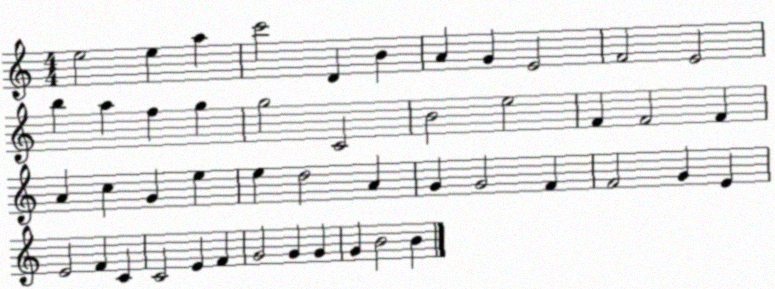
X:1
T:
M:4/4
L:1/8
K:C
e4 e2 a2 | c'4 D2 B2 | A2 G2 E4 | F4 E4 |
b2 a2 f2 g2 | g4 C4 | B4 e4 | F2 F4 F2 |
A2 c2 G2 e2 | e2 d4 A2 | G2 G4 F2 | F4 G2 E2 |
E4 F2 C2 | C4 E2 F2 | G4 G2 G2 | G2 B4 B2 |]